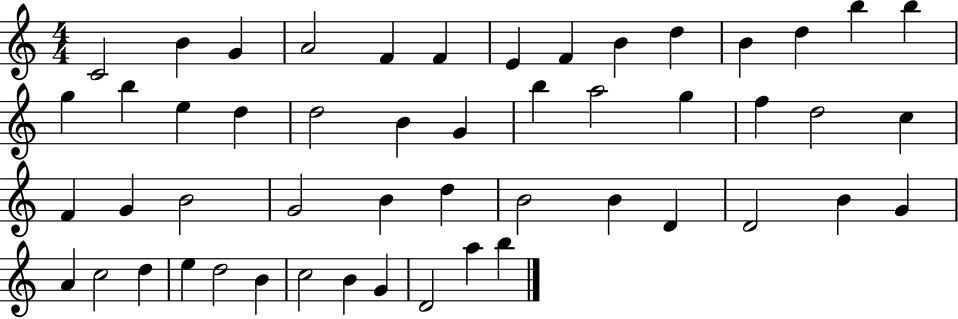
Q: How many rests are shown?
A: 0